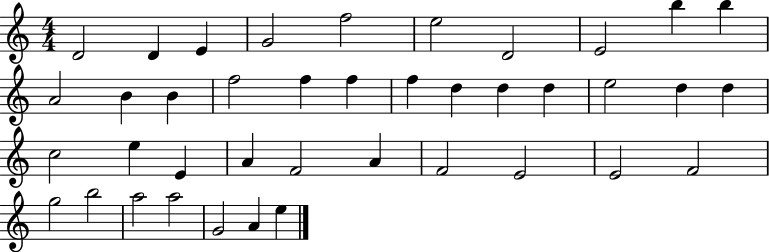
X:1
T:
M:4/4
L:1/8
K:C
D4 D2 E2 | G4 f4 | e4 D4 | E4 b2 b2 |
A4 B2 B2 | f4 f2 f2 | f2 d2 d2 d2 | e4 d2 d2 |
c4 e2 E2 | A2 F4 A2 | F4 E4 | E4 F4 |
g4 b4 | a4 a4 | G4 A2 e2 |]